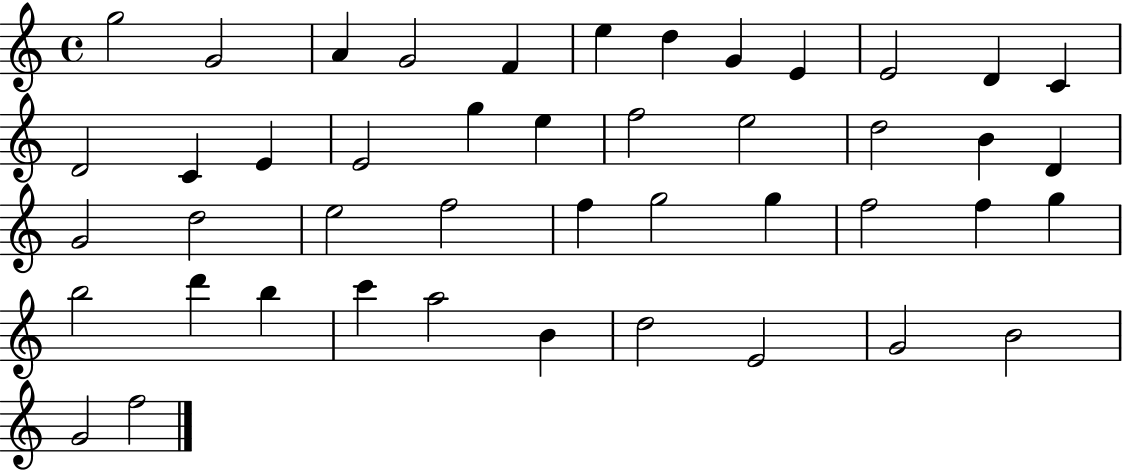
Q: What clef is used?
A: treble